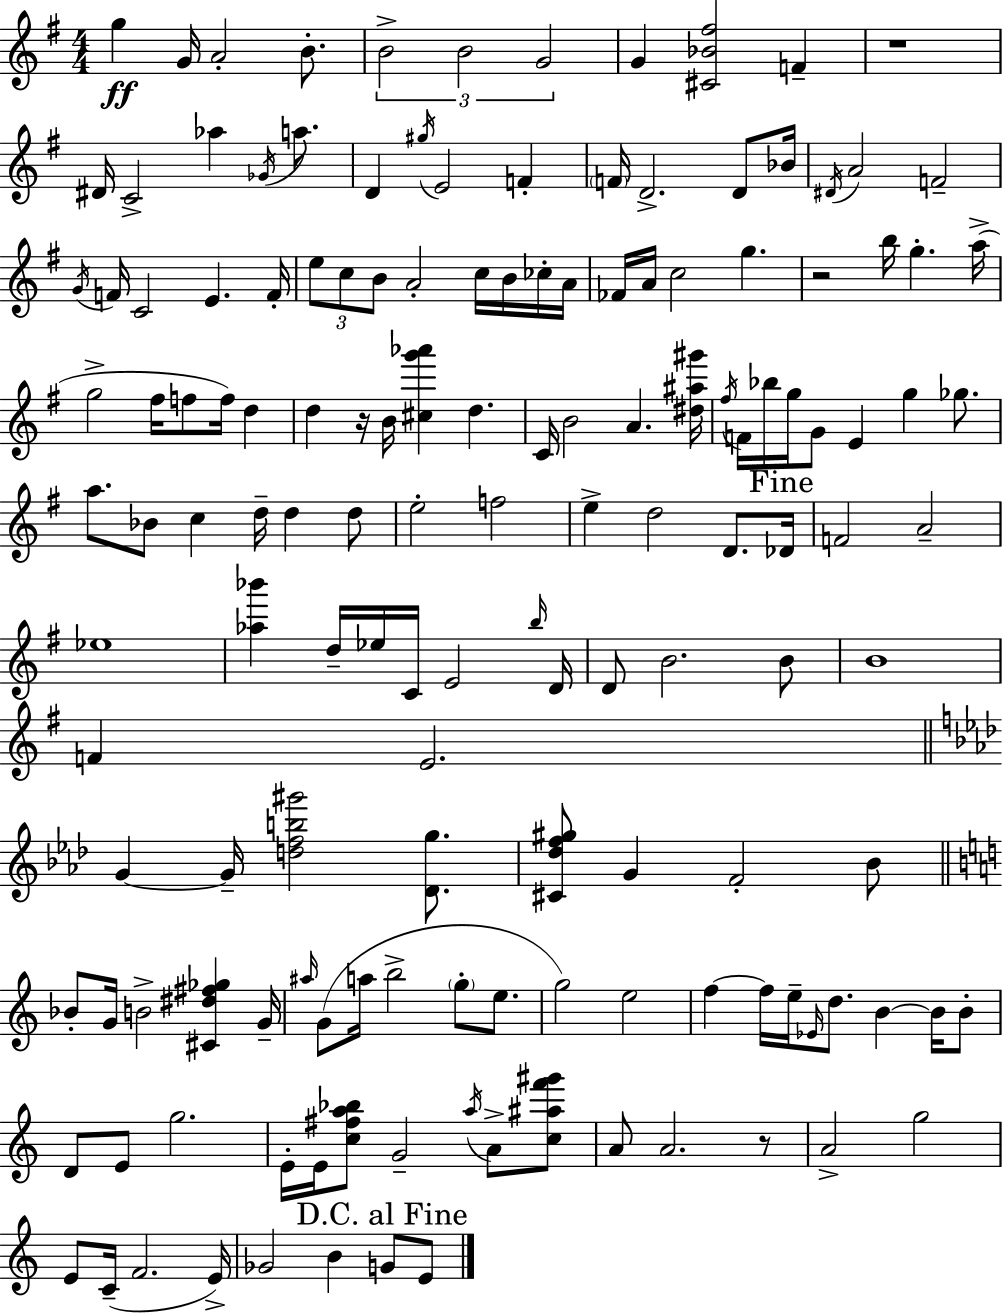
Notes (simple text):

G5/q G4/s A4/h B4/e. 3(B4/h B4/h G4/h) G4/q [C#4,Bb4,F#5]/h F4/q R/w D#4/s C4/h Ab5/q {Gb4/s} A5/e. D4/q {G#5/s} E4/h F4/q F4/s D4/h. D4/e Bb4/s {D#4/s} A4/h F4/h {G4/s} F4/s C4/h E4/q. F4/s 3(E5/e C5/e B4/e) A4/h C5/s B4/s Cb5/s A4/s Fb4/s A4/s C5/h G5/q. R/h B5/s G5/q. A5/s G5/h F#5/s F5/e F5/s D5/q D5/q R/s B4/s [C#5,G6,Ab6]/q D5/q. C4/s B4/h A4/q. [D#5,A#5,G#6]/s {F#5/s} F4/s Bb5/s G5/s G4/e E4/q G5/q Gb5/e. A5/e. Bb4/e C5/q D5/s D5/q D5/e E5/h F5/h E5/q D5/h D4/e. Db4/s F4/h A4/h Eb5/w [Ab5,Bb6]/q D5/s Eb5/s C4/s E4/h {B5/s} D4/s D4/e B4/h. B4/e B4/w F4/q E4/h. G4/q G4/s [D5,F5,B5,G#6]/h [Db4,G5]/e. [C#4,Db5,F5,G#5]/e G4/q F4/h Bb4/e Bb4/e G4/s B4/h [C#4,D#5,F#5,Gb5]/q G4/s {A#5/s} G4/e A5/s B5/h G5/e E5/e. G5/h E5/h F5/q F5/s E5/s {Eb4/s} D5/e. B4/q B4/s B4/e D4/e E4/e G5/h. E4/s E4/s [C5,F#5,A5,Bb5]/e G4/h {A5/s} A4/e [C5,A#5,F6,G#6]/e A4/e A4/h. R/e A4/h G5/h E4/e C4/s F4/h. E4/s Gb4/h B4/q G4/e E4/e